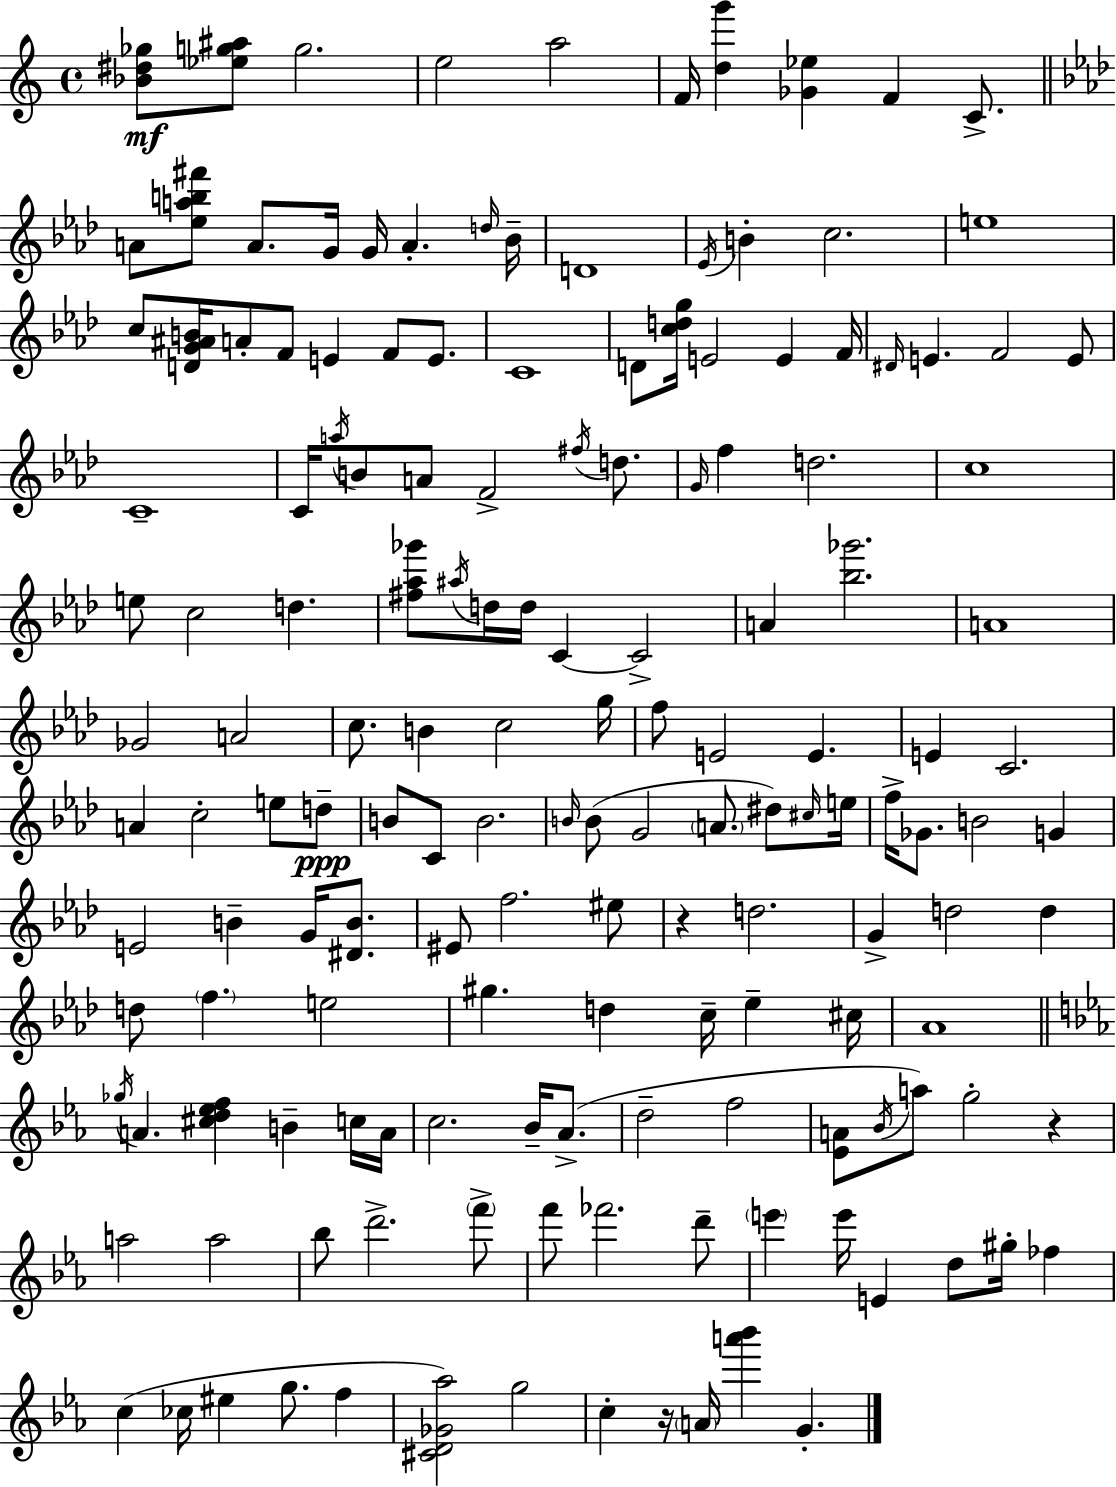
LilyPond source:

{
  \clef treble
  \time 4/4
  \defaultTimeSignature
  \key c \major
  <bes' dis'' ges''>8\mf <ees'' g'' ais''>8 g''2. | e''2 a''2 | f'16 <d'' g'''>4 <ges' ees''>4 f'4 c'8.-> | \bar "||" \break \key aes \major a'8 <ees'' a'' b'' fis'''>8 a'8. g'16 g'16 a'4.-. \grace { d''16 } bes'16-- | d'1 | \acciaccatura { ees'16 } b'4-. c''2. | e''1 | \break c''8 <d' g' ais' b'>16 a'8-. f'8 e'4 f'8 e'8. | c'1 | d'8 <c'' d'' g''>16 e'2 e'4 f'16 | \grace { dis'16 } e'4. f'2 e'8 | \break c'1-- | c'16 \acciaccatura { a''16 } b'8 a'8 f'2-> \acciaccatura { fis''16 } d''8. | \grace { g'16 } f''4 d''2. | c''1 | \break e''8 c''2 d''4. | <fis'' aes'' ges'''>8 \acciaccatura { ais''16 } d''16 d''16 c'4~ c'2-> | a'4 <bes'' ges'''>2. | a'1 | \break ges'2 a'2 | c''8. b'4 c''2 g''16 | f''8 e'2 e'4. | e'4 c'2. | \break a'4 c''2-. e''8 d''8--\ppp | b'8 c'8 b'2. | \grace { b'16 } b'8( g'2 \parenthesize a'8. dis''8) \grace { cis''16 } e''16 | f''16-> ges'8. b'2 g'4 | \break e'2 b'4-- g'16 <dis' b'>8. | eis'8 f''2. eis''8 | r4 d''2. | g'4-> d''2 d''4 | \break d''8 \parenthesize f''4. e''2 | gis''4. d''4 c''16-- ees''4-- cis''16 | aes'1 | \bar "||" \break \key ees \major \acciaccatura { ges''16 } a'4. <cis'' d'' ees'' f''>4 b'4-- c''16 a'16 | c''2. bes'16-- aes'8.->( | d''2-- f''2 | <ees' a'>8 \acciaccatura { bes'16 }) a''8 g''2-. r4 | \break a''2 a''2 | bes''8 d'''2.-> \parenthesize f'''8-> | f'''8 fes'''2. d'''8-- | \parenthesize e'''4 e'''16 e'4 d''8 gis''16-. fes''4 | \break c''4( ces''16 eis''4 g''8. f''4 | <cis' d' ges' aes''>2) g''2 | c''4-. r16 \parenthesize a'16 <a''' bes'''>4 g'4.-. | \bar "|."
}